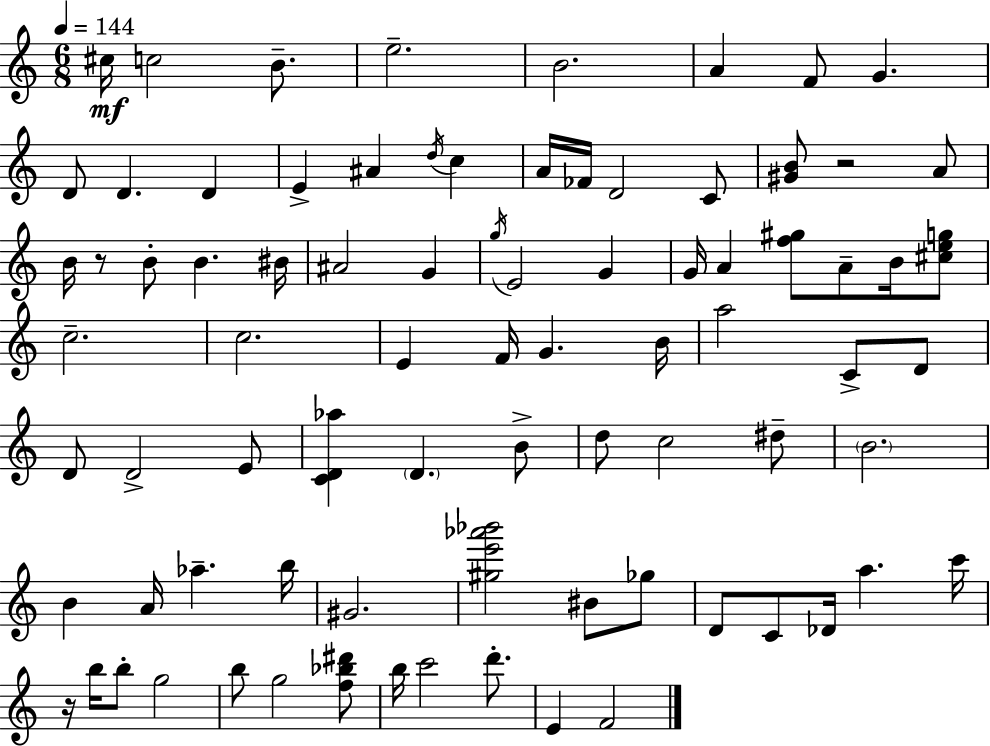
C#5/s C5/h B4/e. E5/h. B4/h. A4/q F4/e G4/q. D4/e D4/q. D4/q E4/q A#4/q {D5/s} C5/q A4/s Fb4/s D4/h C4/e [G#4,B4]/e R/h A4/e B4/s R/e B4/e B4/q. B#4/s A#4/h G4/q {G5/s} E4/h G4/q G4/s A4/q [F5,G#5]/e A4/e B4/s [C#5,E5,G5]/e C5/h. C5/h. E4/q F4/s G4/q. B4/s A5/h C4/e D4/e D4/e D4/h E4/e [C4,D4,Ab5]/q D4/q. B4/e D5/e C5/h D#5/e B4/h. B4/q A4/s Ab5/q. B5/s G#4/h. [G#5,E6,Ab6,Bb6]/h B#4/e Gb5/e D4/e C4/e Db4/s A5/q. C6/s R/s B5/s B5/e G5/h B5/e G5/h [F5,Bb5,D#6]/e B5/s C6/h D6/e. E4/q F4/h